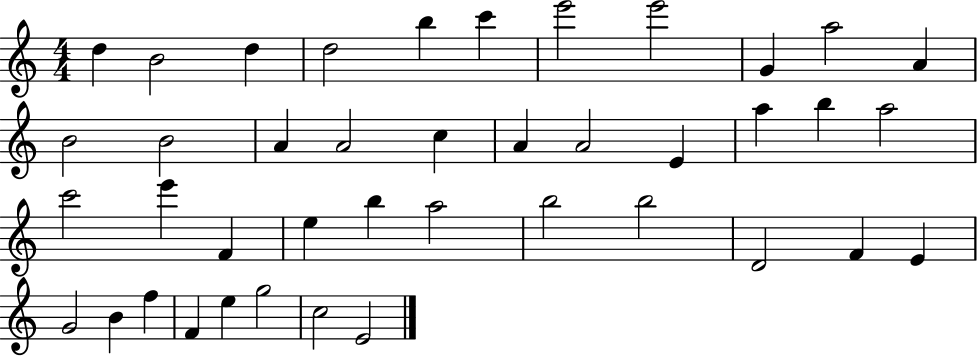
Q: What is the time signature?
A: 4/4